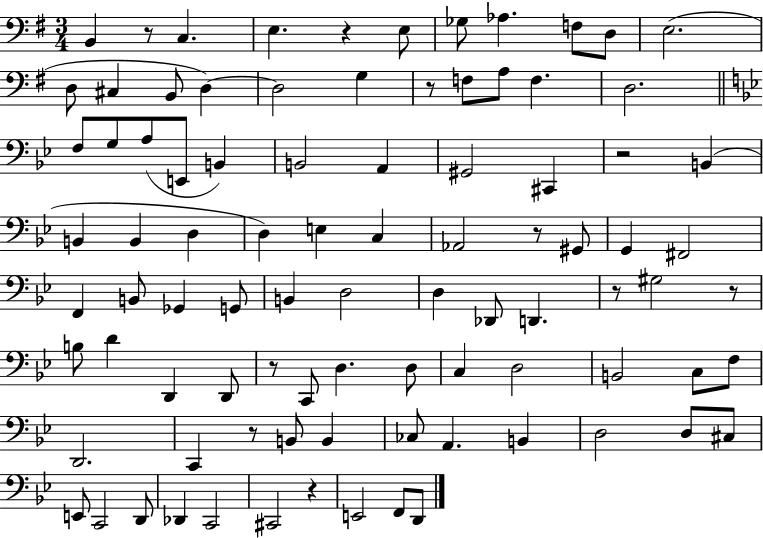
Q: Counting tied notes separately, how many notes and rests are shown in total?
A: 90